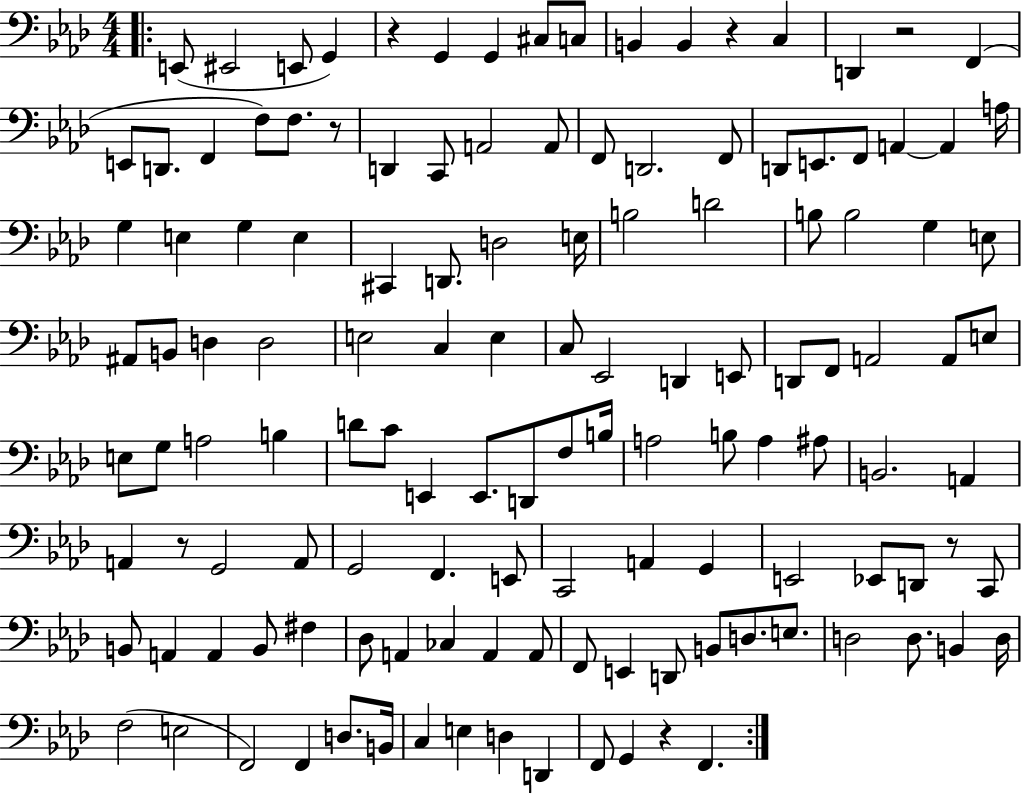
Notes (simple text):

E2/e E#2/h E2/e G2/q R/q G2/q G2/q C#3/e C3/e B2/q B2/q R/q C3/q D2/q R/h F2/q E2/e D2/e. F2/q F3/e F3/e. R/e D2/q C2/e A2/h A2/e F2/e D2/h. F2/e D2/e E2/e. F2/e A2/q A2/q A3/s G3/q E3/q G3/q E3/q C#2/q D2/e. D3/h E3/s B3/h D4/h B3/e B3/h G3/q E3/e A#2/e B2/e D3/q D3/h E3/h C3/q E3/q C3/e Eb2/h D2/q E2/e D2/e F2/e A2/h A2/e E3/e E3/e G3/e A3/h B3/q D4/e C4/e E2/q E2/e. D2/e F3/e B3/s A3/h B3/e A3/q A#3/e B2/h. A2/q A2/q R/e G2/h A2/e G2/h F2/q. E2/e C2/h A2/q G2/q E2/h Eb2/e D2/e R/e C2/e B2/e A2/q A2/q B2/e F#3/q Db3/e A2/q Cb3/q A2/q A2/e F2/e E2/q D2/e B2/e D3/e. E3/e. D3/h D3/e. B2/q D3/s F3/h E3/h F2/h F2/q D3/e. B2/s C3/q E3/q D3/q D2/q F2/e G2/q R/q F2/q.